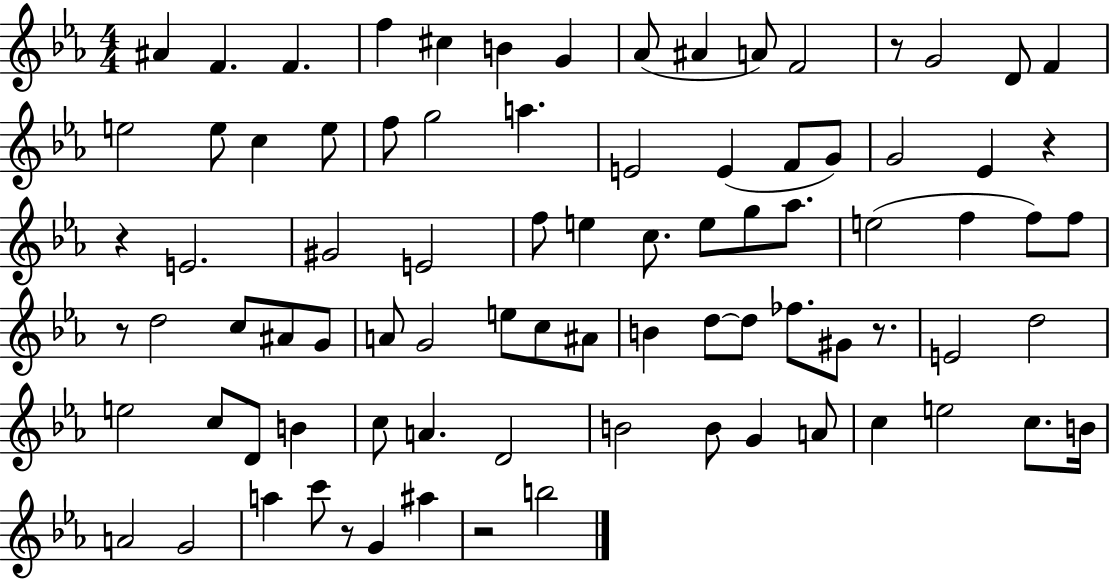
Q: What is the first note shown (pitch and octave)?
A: A#4